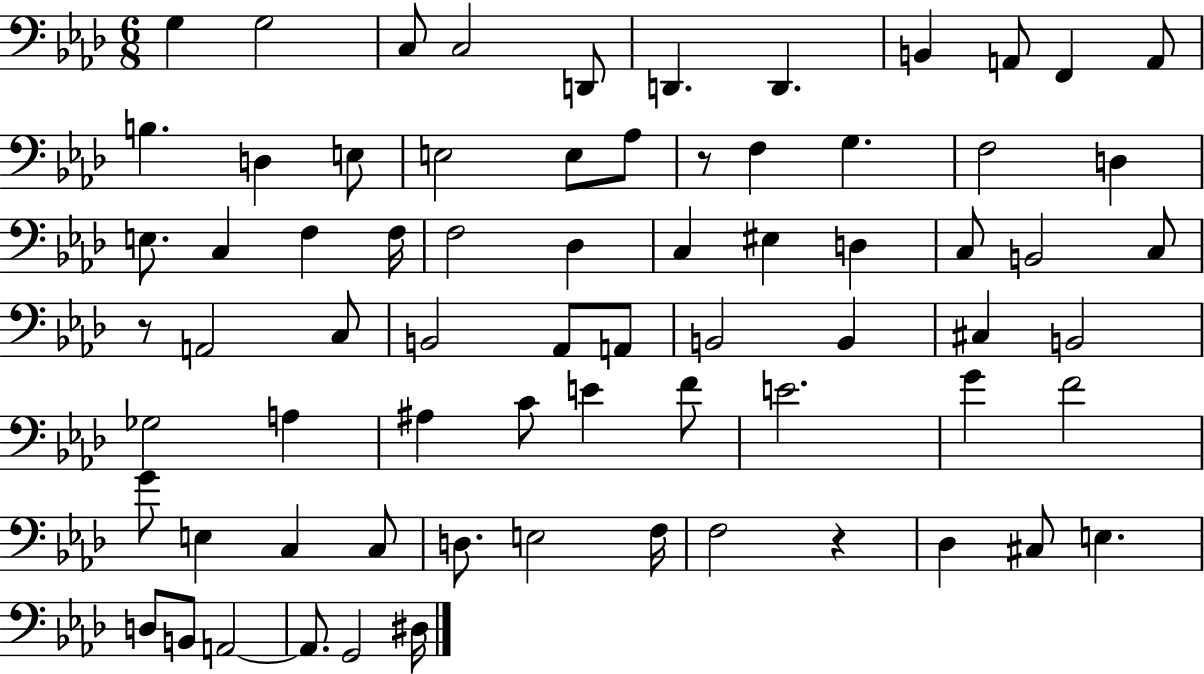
{
  \clef bass
  \numericTimeSignature
  \time 6/8
  \key aes \major
  g4 g2 | c8 c2 d,8 | d,4. d,4. | b,4 a,8 f,4 a,8 | \break b4. d4 e8 | e2 e8 aes8 | r8 f4 g4. | f2 d4 | \break e8. c4 f4 f16 | f2 des4 | c4 eis4 d4 | c8 b,2 c8 | \break r8 a,2 c8 | b,2 aes,8 a,8 | b,2 b,4 | cis4 b,2 | \break ges2 a4 | ais4 c'8 e'4 f'8 | e'2. | g'4 f'2 | \break g'8 e4 c4 c8 | d8. e2 f16 | f2 r4 | des4 cis8 e4. | \break d8 b,8 a,2~ | a,8. g,2 dis16 | \bar "|."
}